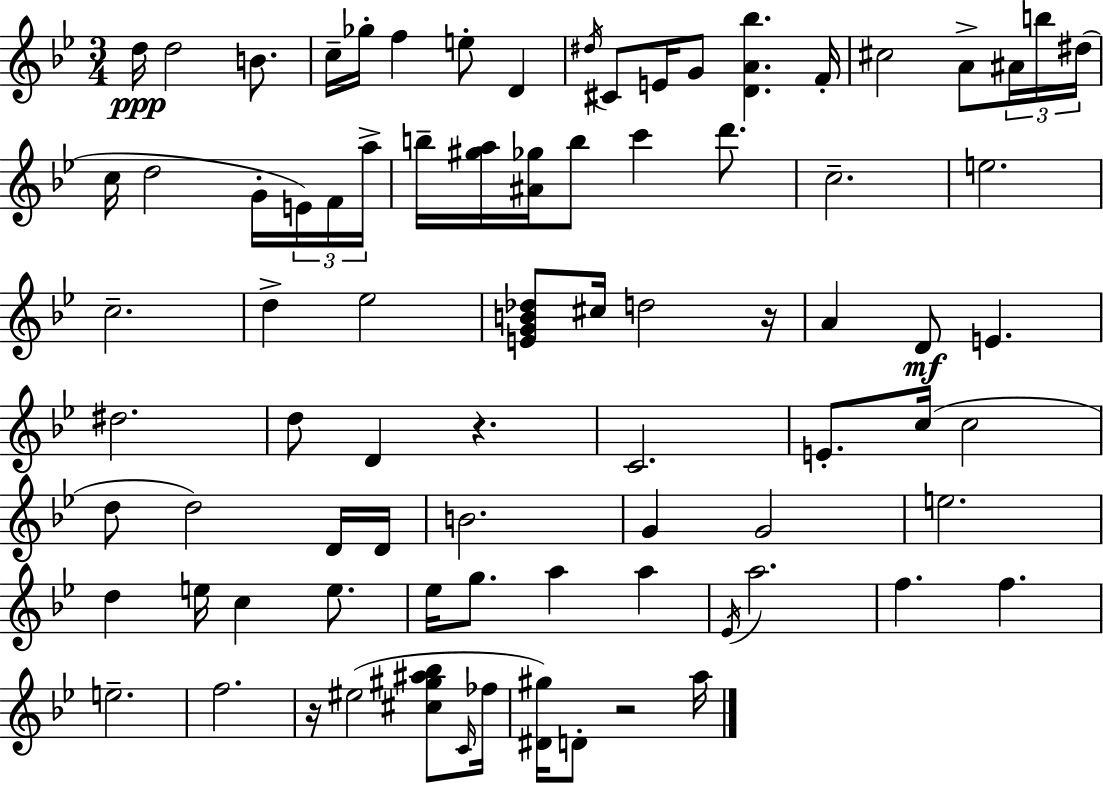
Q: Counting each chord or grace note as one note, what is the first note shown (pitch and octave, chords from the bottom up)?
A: D5